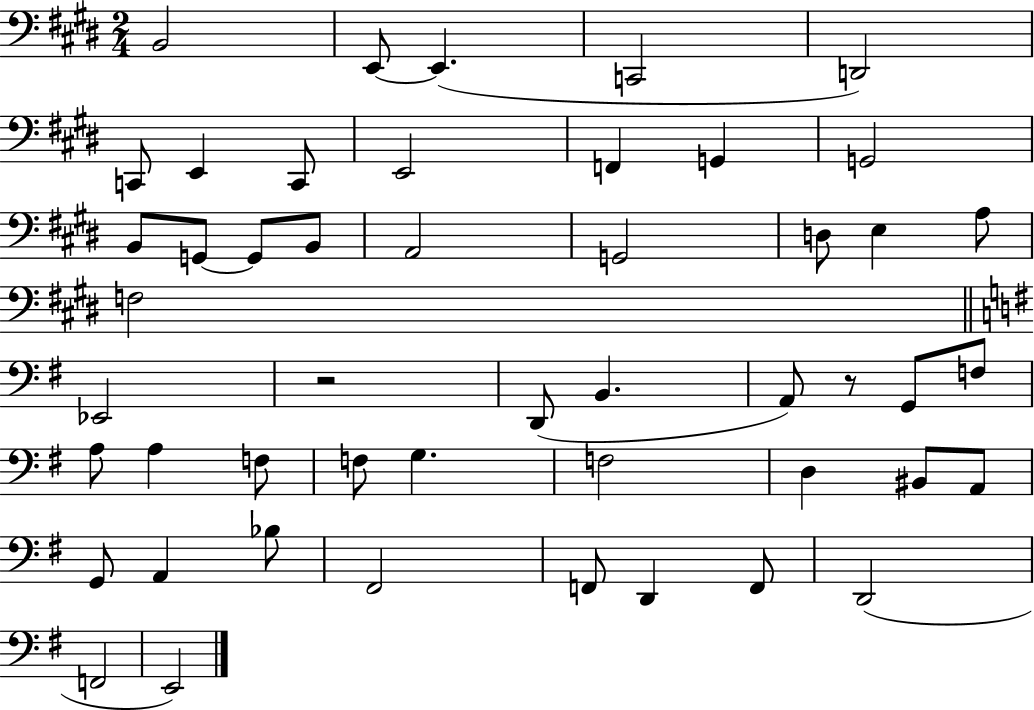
B2/h E2/e E2/q. C2/h D2/h C2/e E2/q C2/e E2/h F2/q G2/q G2/h B2/e G2/e G2/e B2/e A2/h G2/h D3/e E3/q A3/e F3/h Eb2/h R/h D2/e B2/q. A2/e R/e G2/e F3/e A3/e A3/q F3/e F3/e G3/q. F3/h D3/q B#2/e A2/e G2/e A2/q Bb3/e F#2/h F2/e D2/q F2/e D2/h F2/h E2/h